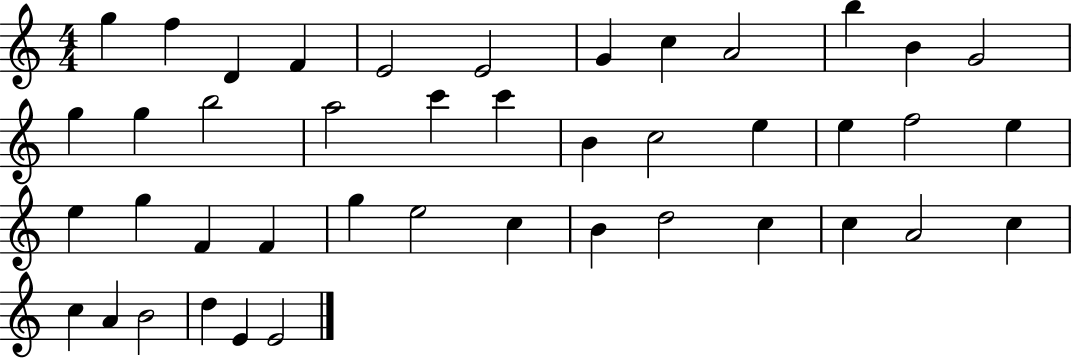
G5/q F5/q D4/q F4/q E4/h E4/h G4/q C5/q A4/h B5/q B4/q G4/h G5/q G5/q B5/h A5/h C6/q C6/q B4/q C5/h E5/q E5/q F5/h E5/q E5/q G5/q F4/q F4/q G5/q E5/h C5/q B4/q D5/h C5/q C5/q A4/h C5/q C5/q A4/q B4/h D5/q E4/q E4/h